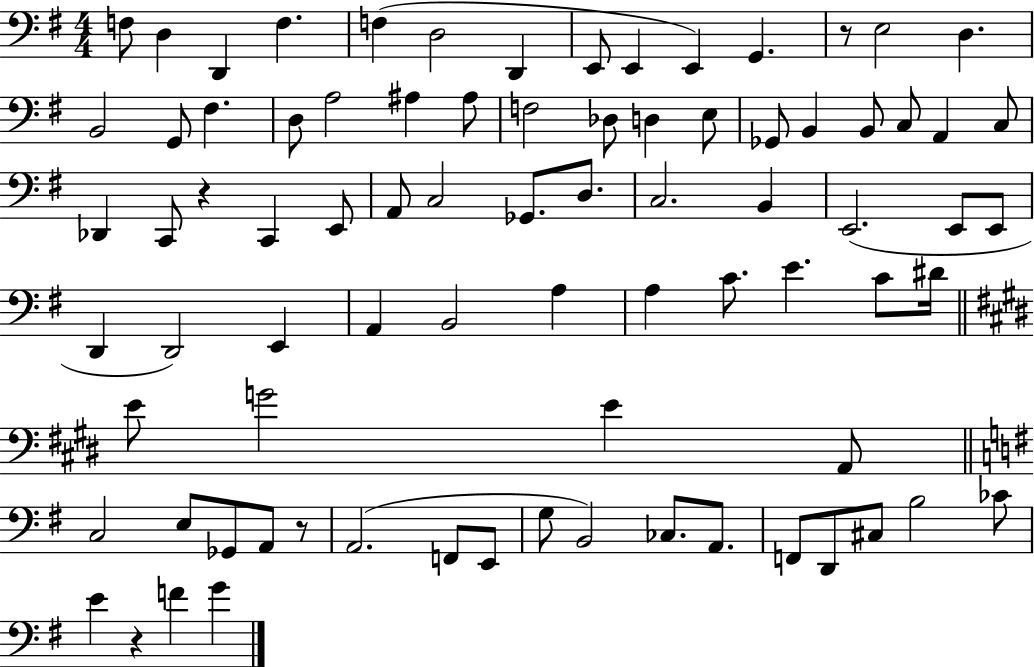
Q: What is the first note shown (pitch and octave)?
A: F3